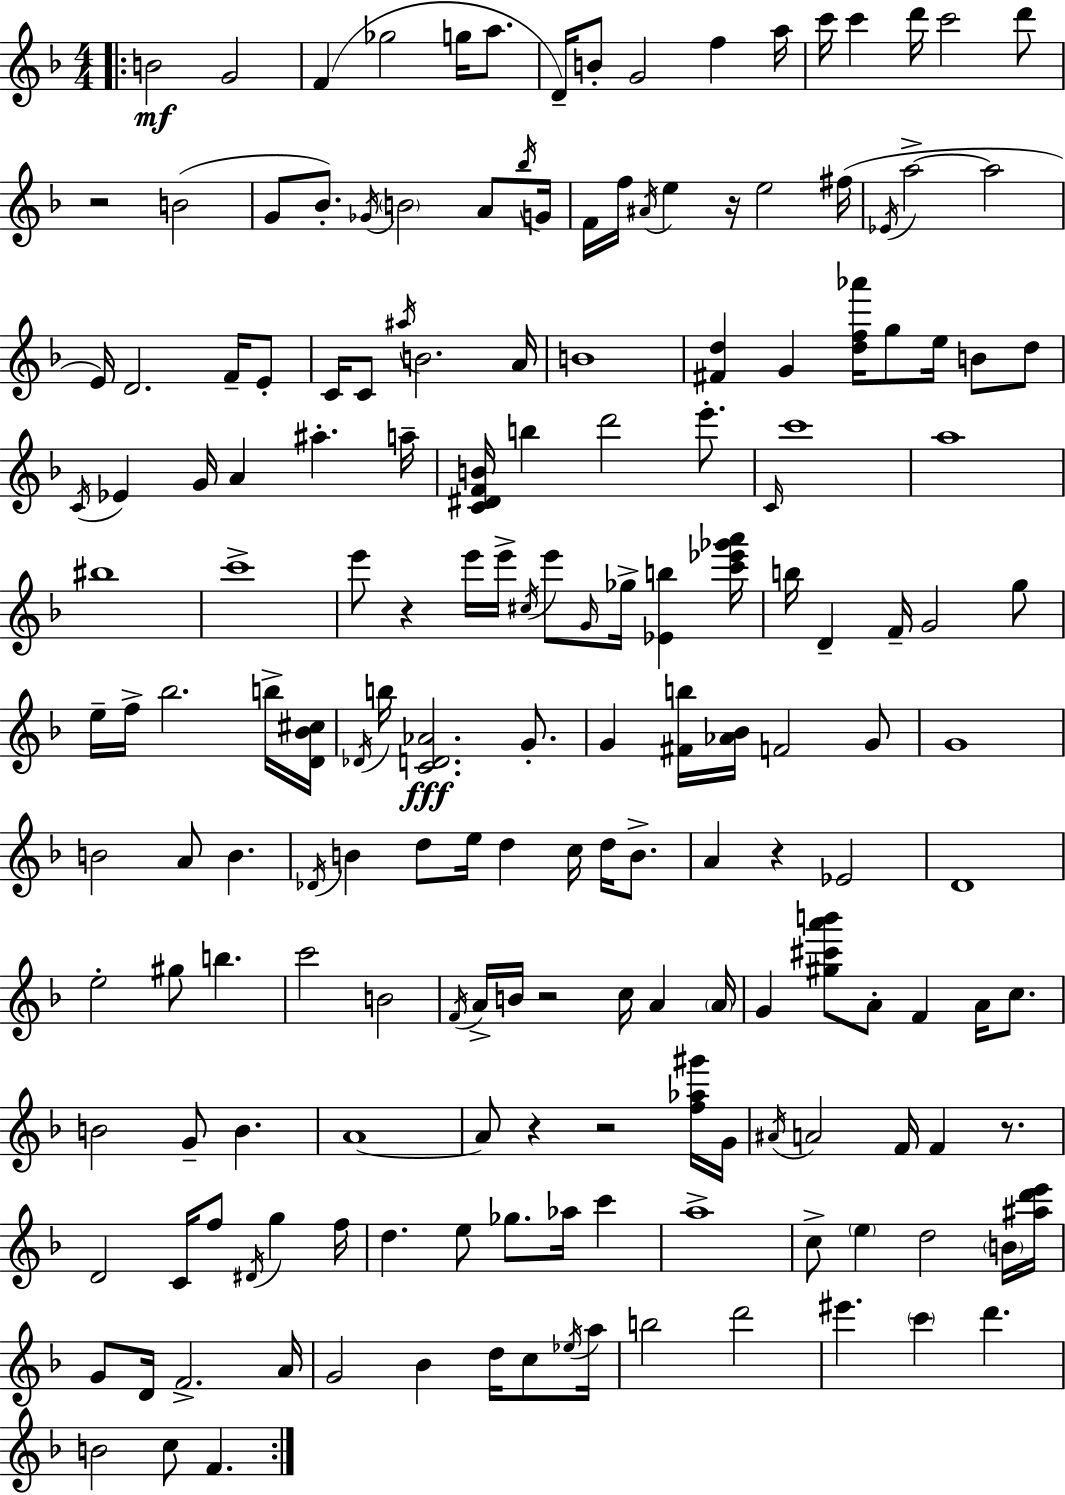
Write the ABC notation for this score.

X:1
T:
M:4/4
L:1/8
K:Dm
|: !mf!=B4 G4 | (F2 _g4 =g/2 a3/2 | !tenuto!D/2) .=B G4 f2 a/2 | c'/2 c'2 d'/2 c'4 d' |
z4 (=B4 | G .B3/2) {/_G/2} =B4 A {/_b/2} =G/2 | F/2 f/2 {/^A/2} e2 z/2 e4 (^f/2 | {/_E/2} !accent!a4- a4 |
E/2) D6 !tenuto!F/2 .E | C/2 C {/^a/2} =B6 =A/2 | =B8 | [^Fd]2 G2 [d=f_a']/2 g e/2 =B d |
{/C/2} _E2 G/2 A2 .^a3 !tenuto!=a/2 | [C^DF=B]/2 =b2 =d'4 .e'3/2 | {C/2} c'8 | a8 |
^b8 | !accent!c'8 | e' z2 e'/2 !accent!e'/2 {/^c/2} e' {G/2} !accent!_g/2 [_E=b]2 [=c'_e'_g'a']/2 | =b/2 !tenuto!D2 !tenuto!F/2 G4 g |
!tenuto!e/2 !accent!f/2 b6 !accent!=b/2 [D_B^c]/2 | {/_D/2} =b/2 !fff![C=D_A]6 .G3/2 | G2 [^F=b]/2 [_A_B]/2 =F4 G | G8 |
=B4 A =B3 | {/_D/2} =B2 =d e/2 =d2 c/2 =d/2 !accent!=B3/2 | A2 z2 _E4 | D8 |
.e4 ^g =b3 | c'4 =B4 | {/F/2} !accent!A/2 =B/2 z4 c/2 A2 A/2 | G2 [^g^c'a'=b'] .A F2 A/2 =c3/2 |
=B4 !tenuto!G =B3 | A8- | A z2 z4 [f_a^g']/2 =G/2 | {/^A/2} =A4 F/2 F2 z3/2 |
D4 C/2 f {/^D/2} g2 f/2 | d3 e _g3/2 _a/2 c'2 | !accent!a8 | !accent!c e2 d4 =B/2 [^ad'e']/2 |
G D/2 !accent!F6 A/2 | G4 B2 d/2 c {/_e/2} a/2 | =b4 d'4 | ^e'3 c'2 d'3 |
=B4 c F3 :|